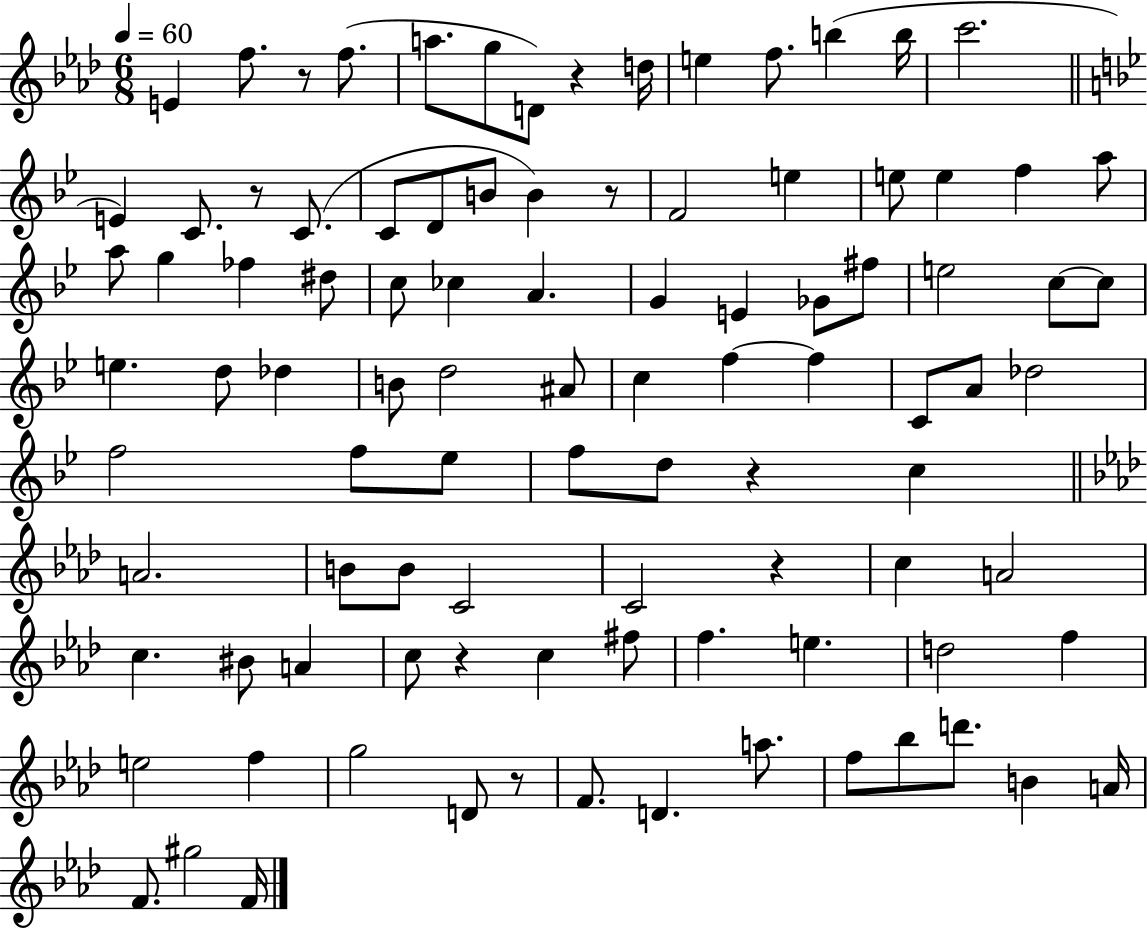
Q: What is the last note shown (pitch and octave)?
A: F4